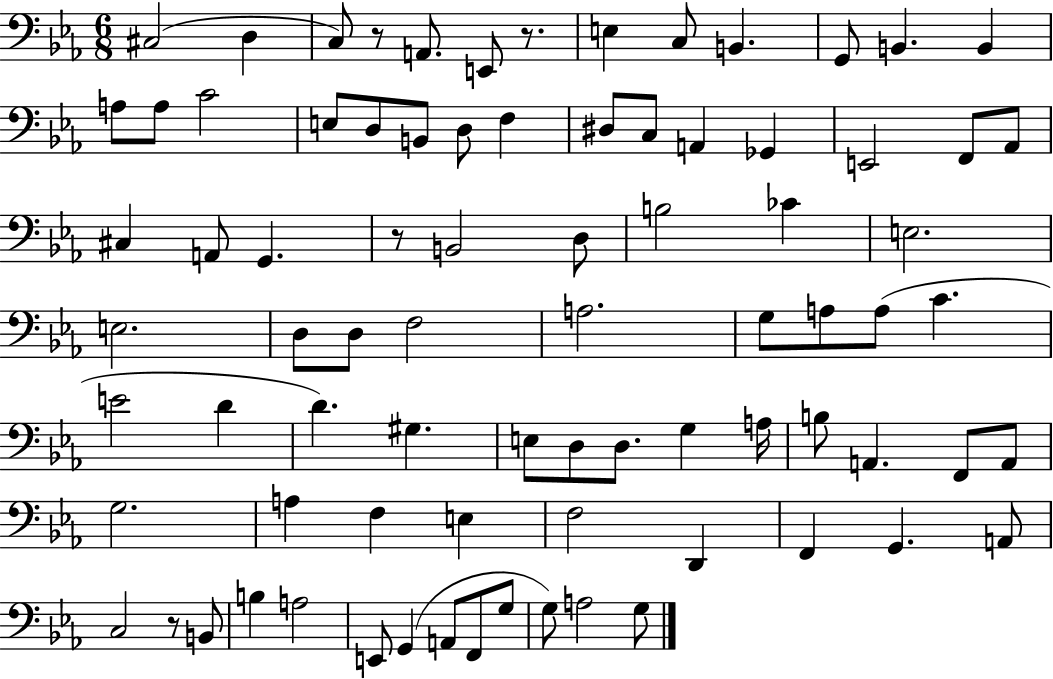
X:1
T:
M:6/8
L:1/8
K:Eb clef=bass
(^C,4 D,2 | C,) z =A,,3/2 =E,, z3/2 | =E,2 C, =B,,3 | G,, =B,,3 =B,,2 |
=A, =A, C4 | =E, D, =B,, D, F,2 | ^D, C, =A,,2 _G,,2 | =E,,4 F,, A,, |
^C,2 =A,, G,,3 | z =B,,4 D, | =B,4 _C2 | =E,6 |
=E,6 | D, D, F,4 | =A,6 | G, =A, (=A, C3 |
=E4 D2 | D3) ^G,3 | =E, D, D,3/2 G,2 =A,/2 | =B, =A,,3 F,, =A,, |
G,6 | =A,2 F,2 =E,2 | F,4 D,,2 | F,,2 G,,3 =A,, |
C,4 z =B,, | =B,2 =A,4 | =E,, (G,,2 =A,, F,, G, | G,) =A,4 G, |]